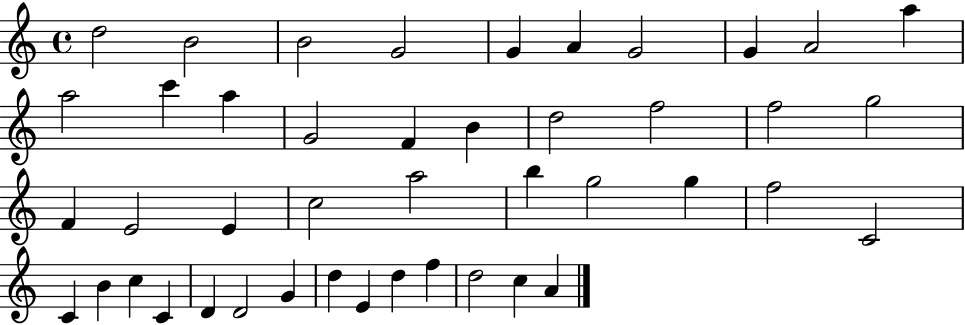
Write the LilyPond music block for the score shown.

{
  \clef treble
  \time 4/4
  \defaultTimeSignature
  \key c \major
  d''2 b'2 | b'2 g'2 | g'4 a'4 g'2 | g'4 a'2 a''4 | \break a''2 c'''4 a''4 | g'2 f'4 b'4 | d''2 f''2 | f''2 g''2 | \break f'4 e'2 e'4 | c''2 a''2 | b''4 g''2 g''4 | f''2 c'2 | \break c'4 b'4 c''4 c'4 | d'4 d'2 g'4 | d''4 e'4 d''4 f''4 | d''2 c''4 a'4 | \break \bar "|."
}